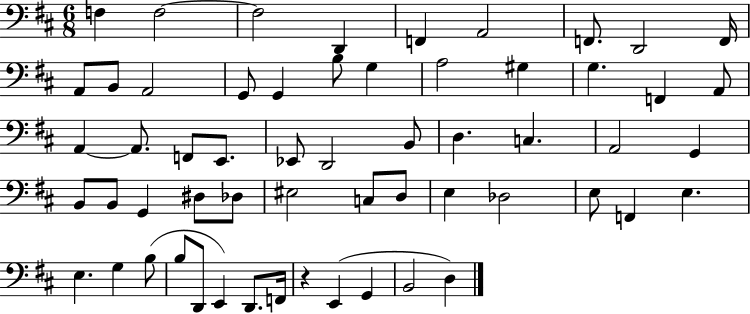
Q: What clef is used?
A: bass